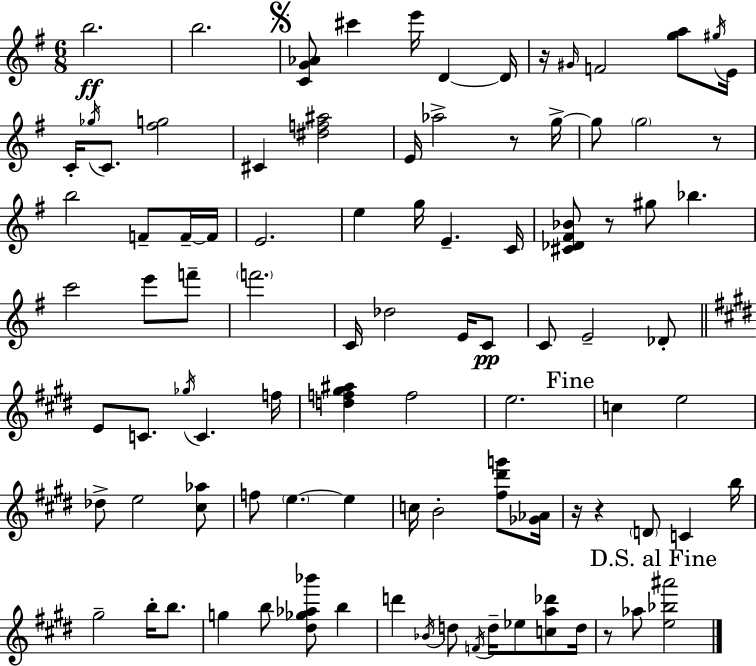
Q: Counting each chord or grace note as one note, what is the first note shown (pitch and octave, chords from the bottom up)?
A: B5